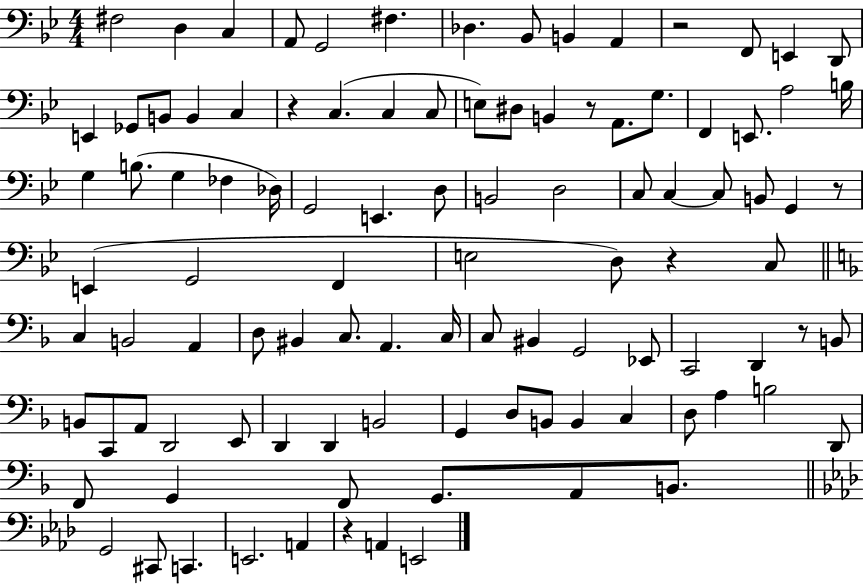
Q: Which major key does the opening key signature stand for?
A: Bb major